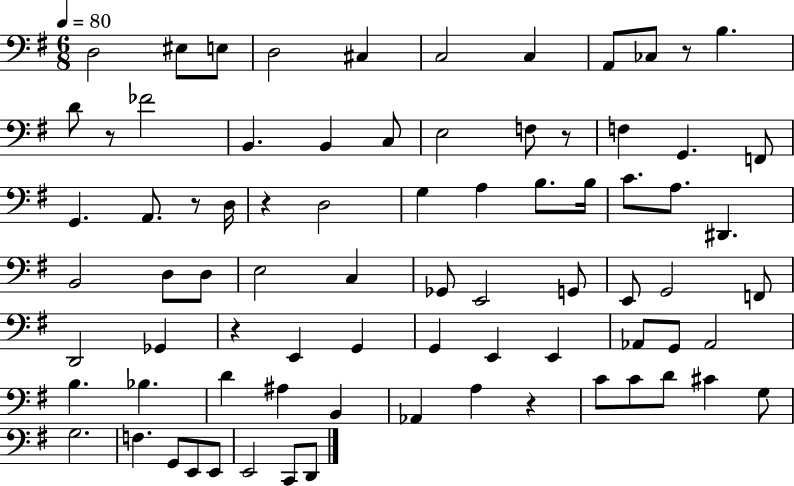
{
  \clef bass
  \numericTimeSignature
  \time 6/8
  \key g \major
  \tempo 4 = 80
  d2 eis8 e8 | d2 cis4 | c2 c4 | a,8 ces8 r8 b4. | \break d'8 r8 fes'2 | b,4. b,4 c8 | e2 f8 r8 | f4 g,4. f,8 | \break g,4. a,8. r8 d16 | r4 d2 | g4 a4 b8. b16 | c'8. a8. dis,4. | \break b,2 d8 d8 | e2 c4 | ges,8 e,2 g,8 | e,8 g,2 f,8 | \break d,2 ges,4 | r4 e,4 g,4 | g,4 e,4 e,4 | aes,8 g,8 aes,2 | \break b4. bes4. | d'4 ais4 b,4 | aes,4 a4 r4 | c'8 c'8 d'8 cis'4 g8 | \break g2. | f4. g,8 e,8 e,8 | e,2 c,8 d,8 | \bar "|."
}